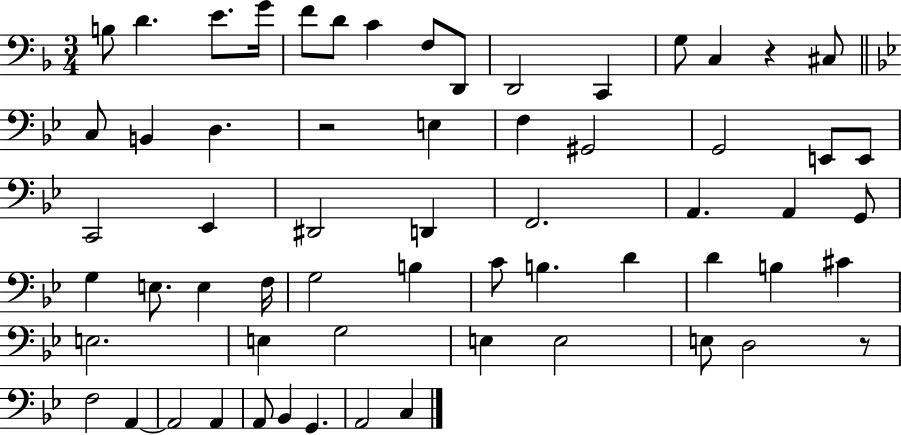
X:1
T:
M:3/4
L:1/8
K:F clef=bass
=B, D3 E3/2 G/2 | F D C2 F, D,, | D,,4 C,,2 | G, C,2 z2 ^C, ||
K:Bb clef=bass
C, =B,,2 D,3 | z4 =E,2 | F,2 ^G,,4 | G,,4 =E,, =E,, |
C,,4 E,,2 | ^D,,4 =D,,2 | F,,6 | A,,3 A,,2 G,, |
G,2 =E,3/2 =E,2 F,/2 | G,4 =B,2 | C =B,3 D2 | D2 =B,2 ^C2 |
=E,6 | =E,2 G,4 | =E,2 =E,4 | =E, D,4 z |
F,4 A,,2- | A,,4 A,,2 | A,, B,,2 G,,3 | A,,4 C,2 |]